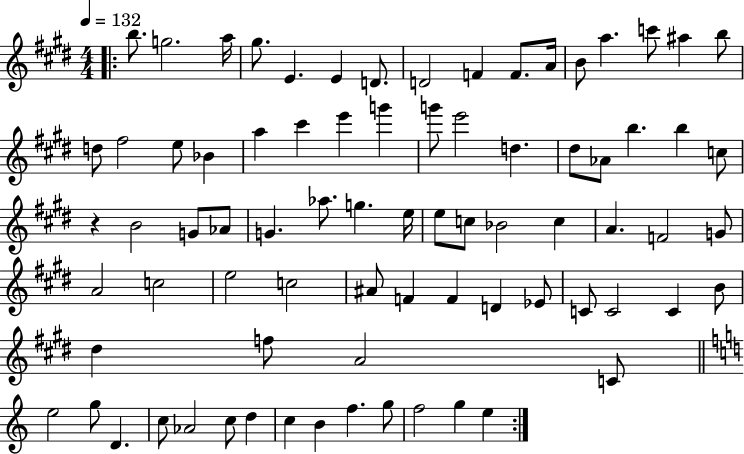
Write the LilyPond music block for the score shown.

{
  \clef treble
  \numericTimeSignature
  \time 4/4
  \key e \major
  \tempo 4 = 132
  \repeat volta 2 { \bar ".|:" b''8. g''2. a''16 | gis''8. e'4. e'4 d'8. | d'2 f'4 f'8. a'16 | b'8 a''4. c'''8 ais''4 b''8 | \break d''8 fis''2 e''8 bes'4 | a''4 cis'''4 e'''4 g'''4 | g'''8 e'''2 d''4. | dis''8 aes'8 b''4. b''4 c''8 | \break r4 b'2 g'8 aes'8 | g'4. aes''8. g''4. e''16 | e''8 c''8 bes'2 c''4 | a'4. f'2 g'8 | \break a'2 c''2 | e''2 c''2 | ais'8 f'4 f'4 d'4 ees'8 | c'8 c'2 c'4 b'8 | \break dis''4 f''8 a'2 c'8 | \bar "||" \break \key a \minor e''2 g''8 d'4. | c''8 aes'2 c''8 d''4 | c''4 b'4 f''4. g''8 | f''2 g''4 e''4 | \break }
}